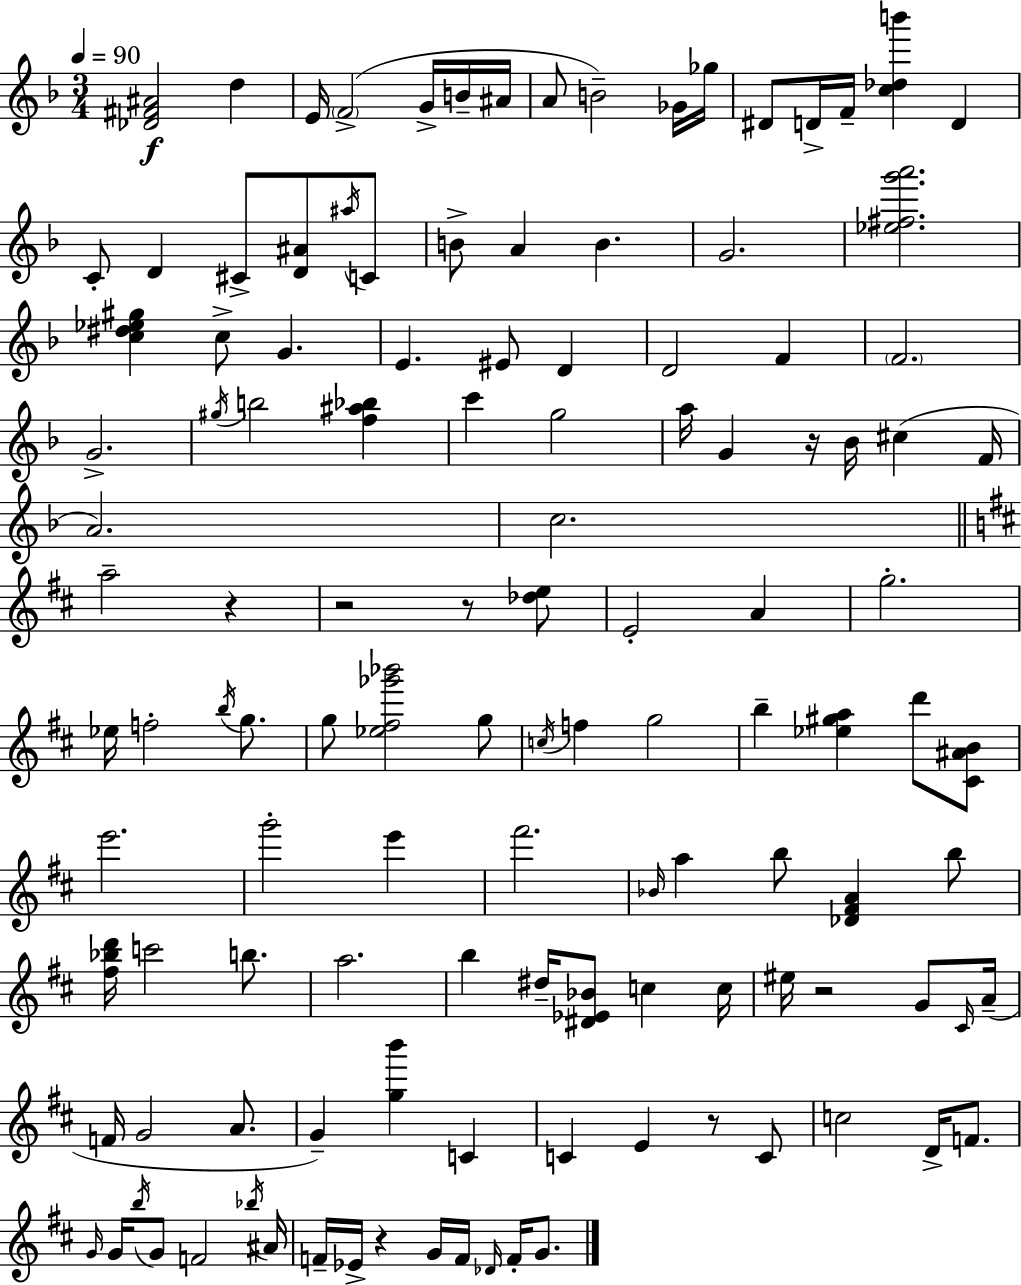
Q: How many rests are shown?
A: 7